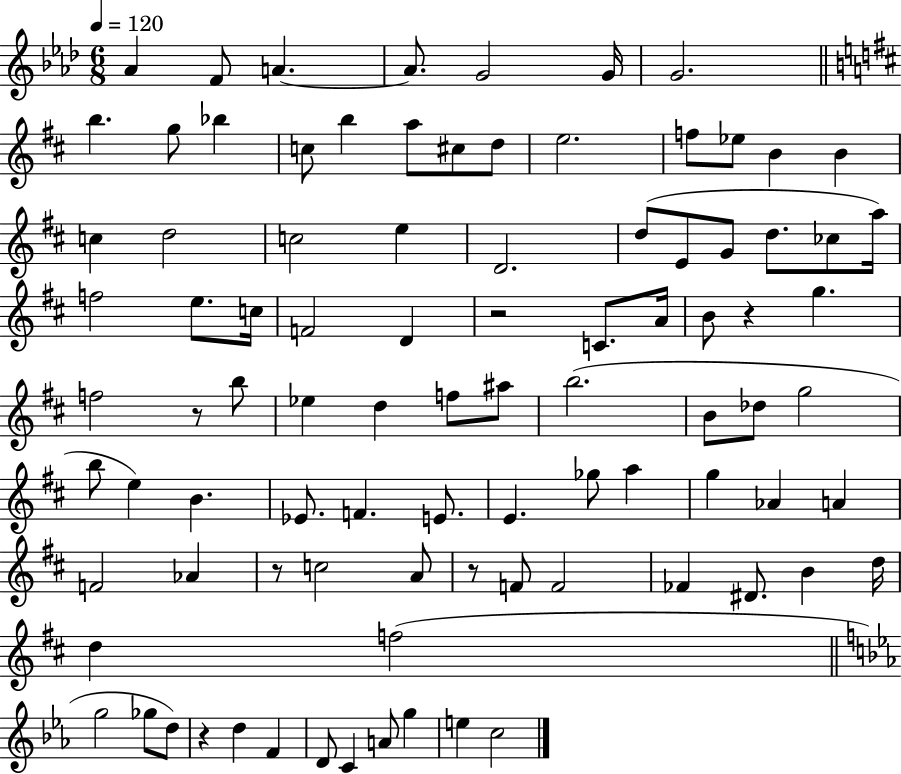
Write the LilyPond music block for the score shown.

{
  \clef treble
  \numericTimeSignature
  \time 6/8
  \key aes \major
  \tempo 4 = 120
  aes'4 f'8 a'4.~ | a'8. g'2 g'16 | g'2. | \bar "||" \break \key b \minor b''4. g''8 bes''4 | c''8 b''4 a''8 cis''8 d''8 | e''2. | f''8 ees''8 b'4 b'4 | \break c''4 d''2 | c''2 e''4 | d'2. | d''8( e'8 g'8 d''8. ces''8 a''16) | \break f''2 e''8. c''16 | f'2 d'4 | r2 c'8. a'16 | b'8 r4 g''4. | \break f''2 r8 b''8 | ees''4 d''4 f''8 ais''8 | b''2.( | b'8 des''8 g''2 | \break b''8 e''4) b'4. | ees'8. f'4. e'8. | e'4. ges''8 a''4 | g''4 aes'4 a'4 | \break f'2 aes'4 | r8 c''2 a'8 | r8 f'8 f'2 | fes'4 dis'8. b'4 d''16 | \break d''4 f''2( | \bar "||" \break \key ees \major g''2 ges''8 d''8) | r4 d''4 f'4 | d'8 c'4 a'8 g''4 | e''4 c''2 | \break \bar "|."
}